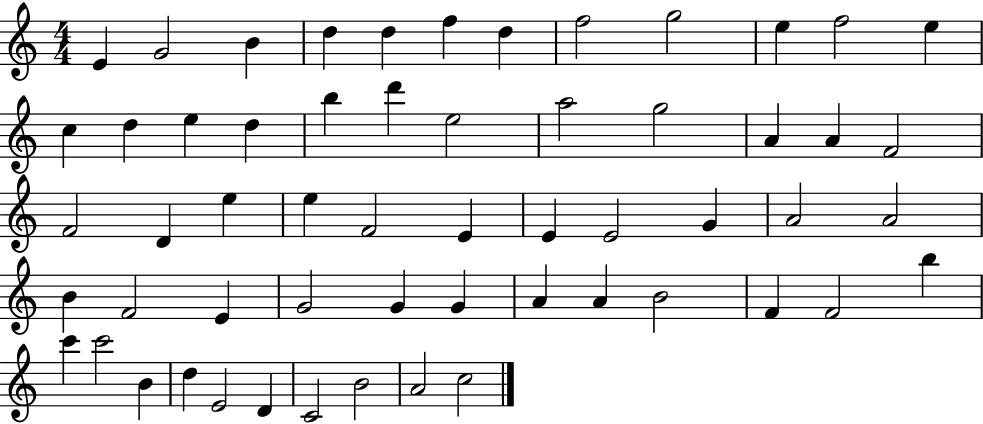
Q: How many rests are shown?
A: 0